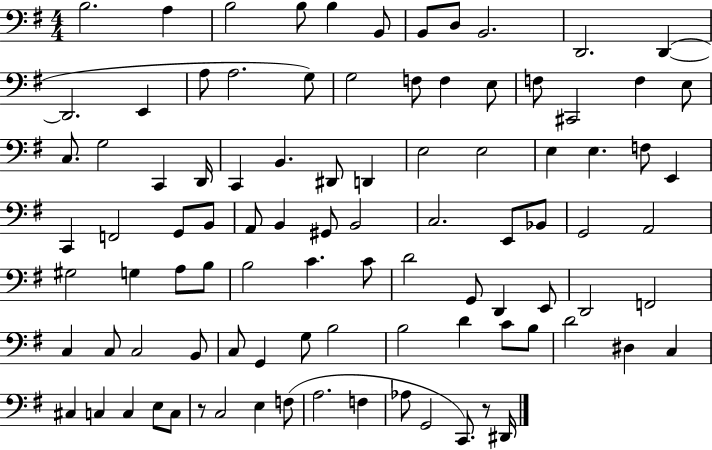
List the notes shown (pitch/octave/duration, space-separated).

B3/h. A3/q B3/h B3/e B3/q B2/e B2/e D3/e B2/h. D2/h. D2/q D2/h. E2/q A3/e A3/h. G3/e G3/h F3/e F3/q E3/e F3/e C#2/h F3/q E3/e C3/e. G3/h C2/q D2/s C2/q B2/q. D#2/e D2/q E3/h E3/h E3/q E3/q. F3/e E2/q C2/q F2/h G2/e B2/e A2/e B2/q G#2/e B2/h C3/h. E2/e Bb2/e G2/h A2/h G#3/h G3/q A3/e B3/e B3/h C4/q. C4/e D4/h G2/e D2/q E2/e D2/h F2/h C3/q C3/e C3/h B2/e C3/e G2/q G3/e B3/h B3/h D4/q C4/e B3/e D4/h D#3/q C3/q C#3/q C3/q C3/q E3/e C3/e R/e C3/h E3/q F3/e A3/h. F3/q Ab3/e G2/h C2/e. R/e D#2/s